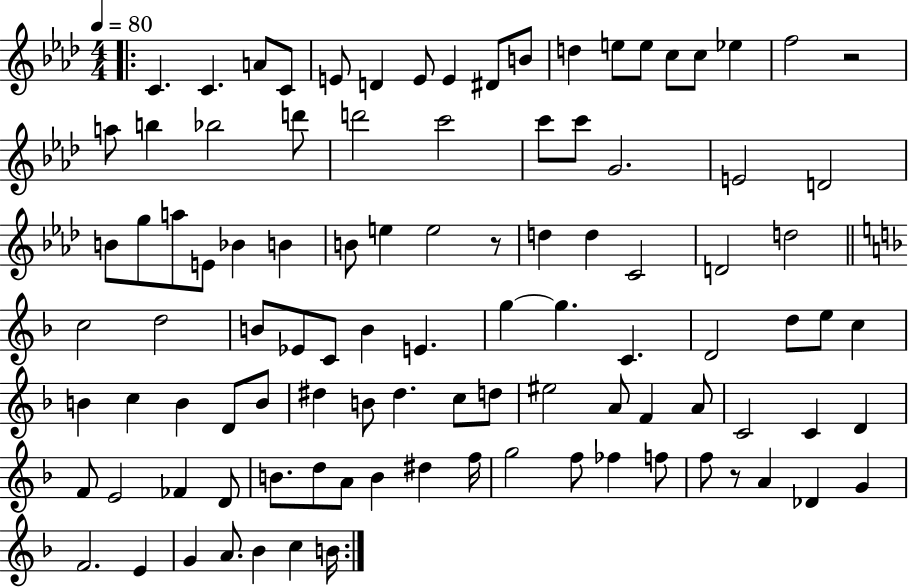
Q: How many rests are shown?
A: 3